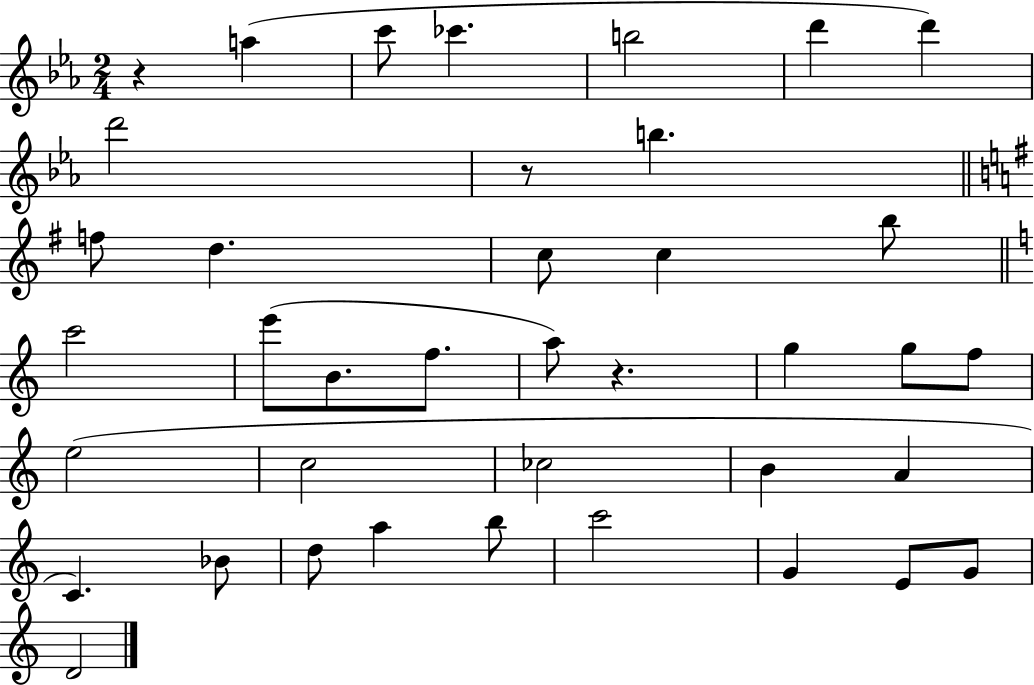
X:1
T:
M:2/4
L:1/8
K:Eb
z2 (=a2 | c' _c'3 | =b4 | d'2 d'2) |
d'4 | z =b3 ||
K:G
=f d3 | c c2 b ||
K:Am
c'4 | (e' B3/2 f3/2 | a) z3 | g2 g f |
(e4 | c4 | _c4 | B2 A2 |
C3) _B | d a2 b | c'4 | G2 E G |
D4 |]